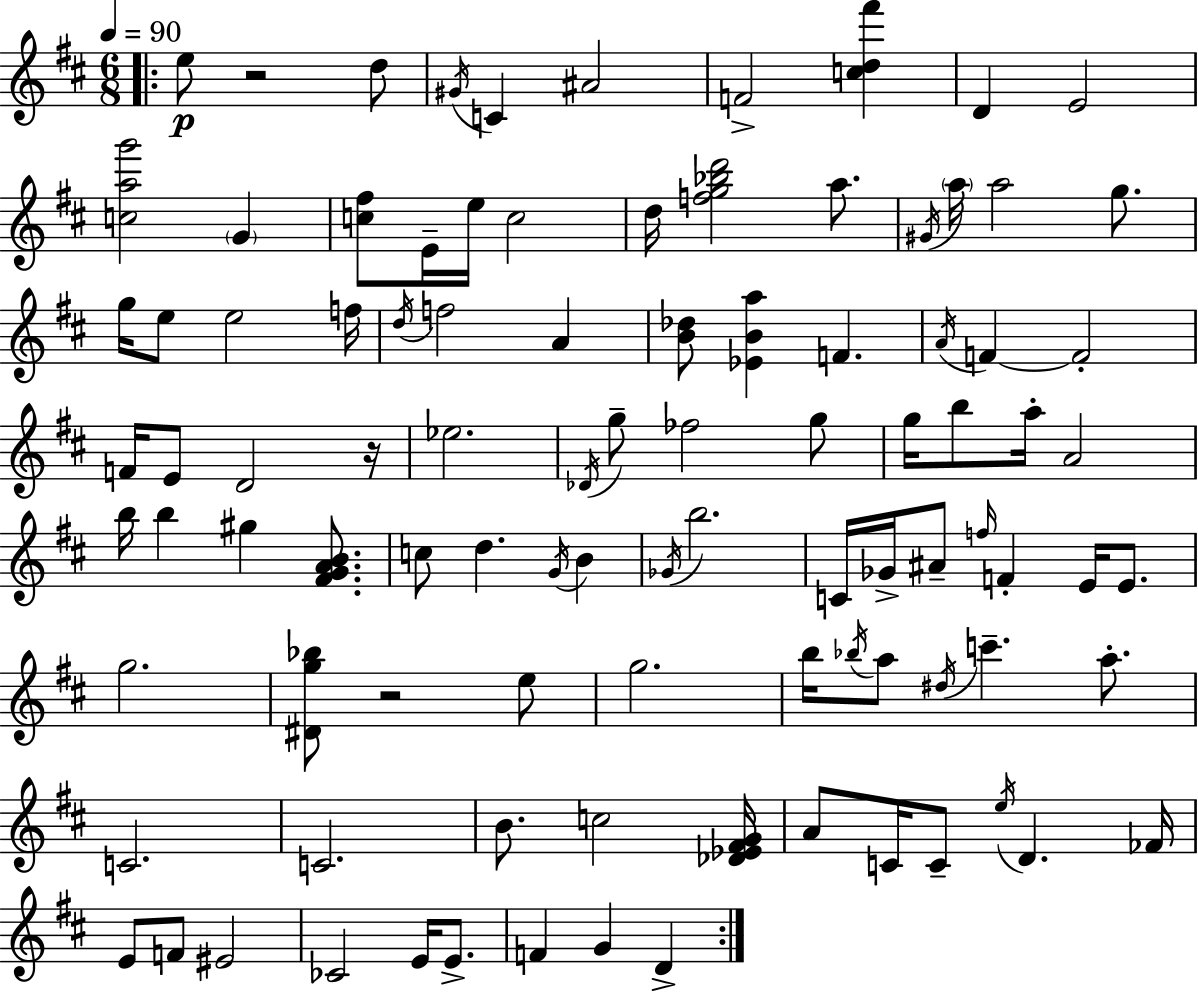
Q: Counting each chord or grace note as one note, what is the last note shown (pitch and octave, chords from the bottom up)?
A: D4